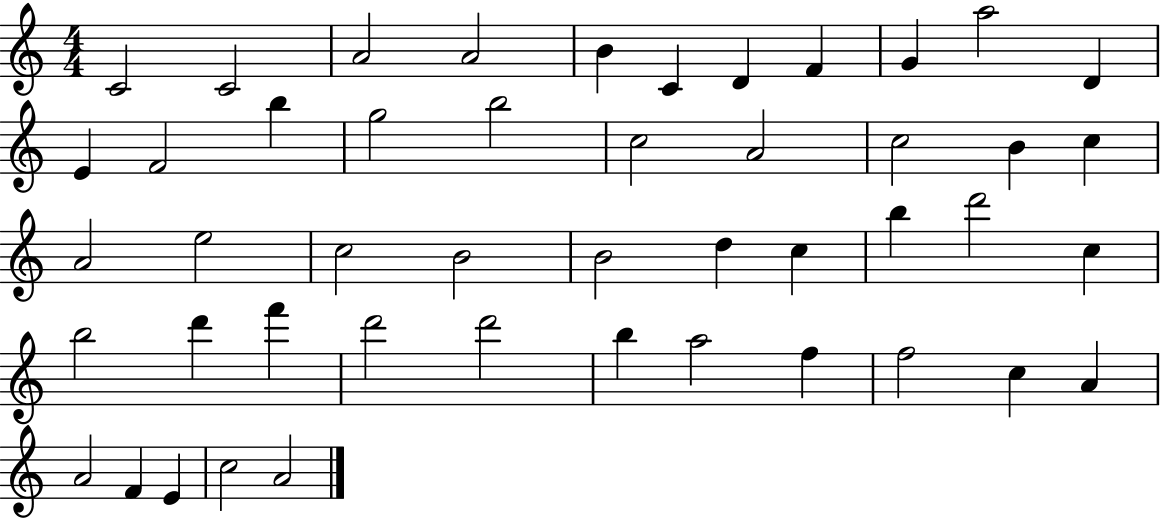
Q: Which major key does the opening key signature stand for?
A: C major